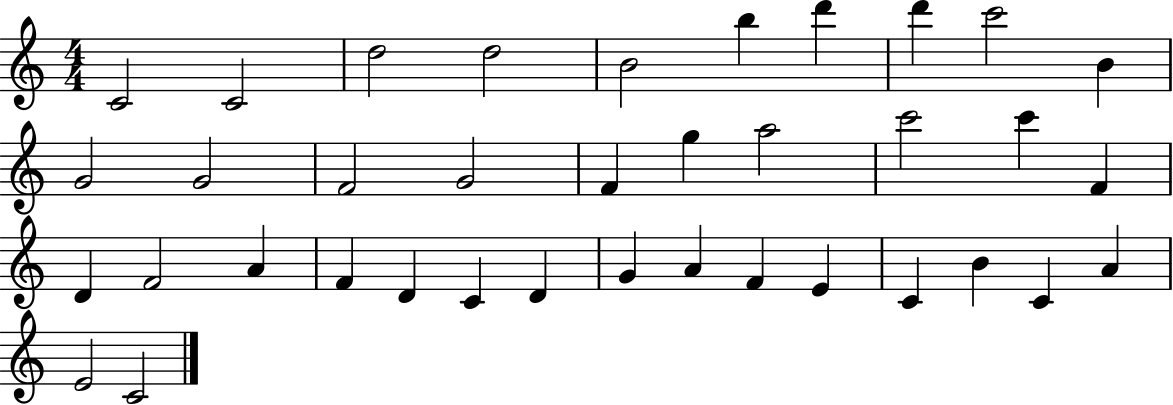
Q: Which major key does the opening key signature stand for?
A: C major